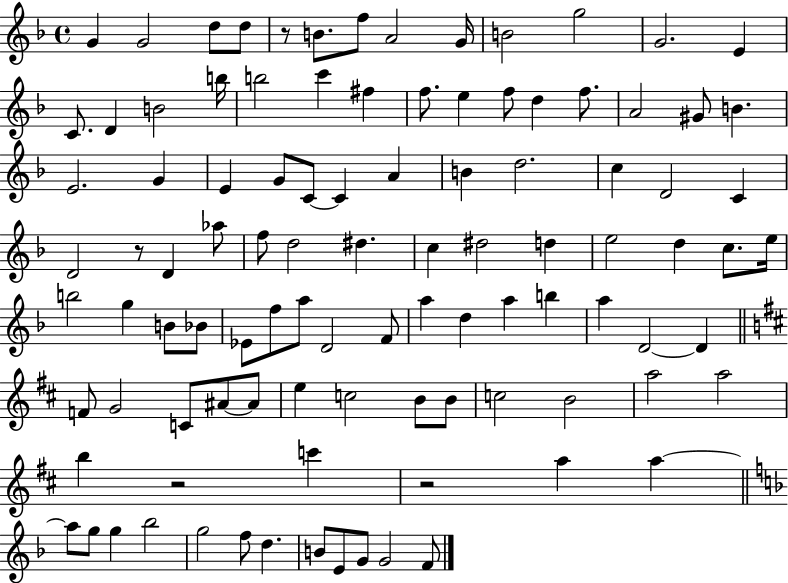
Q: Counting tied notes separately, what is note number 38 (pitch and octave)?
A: D4